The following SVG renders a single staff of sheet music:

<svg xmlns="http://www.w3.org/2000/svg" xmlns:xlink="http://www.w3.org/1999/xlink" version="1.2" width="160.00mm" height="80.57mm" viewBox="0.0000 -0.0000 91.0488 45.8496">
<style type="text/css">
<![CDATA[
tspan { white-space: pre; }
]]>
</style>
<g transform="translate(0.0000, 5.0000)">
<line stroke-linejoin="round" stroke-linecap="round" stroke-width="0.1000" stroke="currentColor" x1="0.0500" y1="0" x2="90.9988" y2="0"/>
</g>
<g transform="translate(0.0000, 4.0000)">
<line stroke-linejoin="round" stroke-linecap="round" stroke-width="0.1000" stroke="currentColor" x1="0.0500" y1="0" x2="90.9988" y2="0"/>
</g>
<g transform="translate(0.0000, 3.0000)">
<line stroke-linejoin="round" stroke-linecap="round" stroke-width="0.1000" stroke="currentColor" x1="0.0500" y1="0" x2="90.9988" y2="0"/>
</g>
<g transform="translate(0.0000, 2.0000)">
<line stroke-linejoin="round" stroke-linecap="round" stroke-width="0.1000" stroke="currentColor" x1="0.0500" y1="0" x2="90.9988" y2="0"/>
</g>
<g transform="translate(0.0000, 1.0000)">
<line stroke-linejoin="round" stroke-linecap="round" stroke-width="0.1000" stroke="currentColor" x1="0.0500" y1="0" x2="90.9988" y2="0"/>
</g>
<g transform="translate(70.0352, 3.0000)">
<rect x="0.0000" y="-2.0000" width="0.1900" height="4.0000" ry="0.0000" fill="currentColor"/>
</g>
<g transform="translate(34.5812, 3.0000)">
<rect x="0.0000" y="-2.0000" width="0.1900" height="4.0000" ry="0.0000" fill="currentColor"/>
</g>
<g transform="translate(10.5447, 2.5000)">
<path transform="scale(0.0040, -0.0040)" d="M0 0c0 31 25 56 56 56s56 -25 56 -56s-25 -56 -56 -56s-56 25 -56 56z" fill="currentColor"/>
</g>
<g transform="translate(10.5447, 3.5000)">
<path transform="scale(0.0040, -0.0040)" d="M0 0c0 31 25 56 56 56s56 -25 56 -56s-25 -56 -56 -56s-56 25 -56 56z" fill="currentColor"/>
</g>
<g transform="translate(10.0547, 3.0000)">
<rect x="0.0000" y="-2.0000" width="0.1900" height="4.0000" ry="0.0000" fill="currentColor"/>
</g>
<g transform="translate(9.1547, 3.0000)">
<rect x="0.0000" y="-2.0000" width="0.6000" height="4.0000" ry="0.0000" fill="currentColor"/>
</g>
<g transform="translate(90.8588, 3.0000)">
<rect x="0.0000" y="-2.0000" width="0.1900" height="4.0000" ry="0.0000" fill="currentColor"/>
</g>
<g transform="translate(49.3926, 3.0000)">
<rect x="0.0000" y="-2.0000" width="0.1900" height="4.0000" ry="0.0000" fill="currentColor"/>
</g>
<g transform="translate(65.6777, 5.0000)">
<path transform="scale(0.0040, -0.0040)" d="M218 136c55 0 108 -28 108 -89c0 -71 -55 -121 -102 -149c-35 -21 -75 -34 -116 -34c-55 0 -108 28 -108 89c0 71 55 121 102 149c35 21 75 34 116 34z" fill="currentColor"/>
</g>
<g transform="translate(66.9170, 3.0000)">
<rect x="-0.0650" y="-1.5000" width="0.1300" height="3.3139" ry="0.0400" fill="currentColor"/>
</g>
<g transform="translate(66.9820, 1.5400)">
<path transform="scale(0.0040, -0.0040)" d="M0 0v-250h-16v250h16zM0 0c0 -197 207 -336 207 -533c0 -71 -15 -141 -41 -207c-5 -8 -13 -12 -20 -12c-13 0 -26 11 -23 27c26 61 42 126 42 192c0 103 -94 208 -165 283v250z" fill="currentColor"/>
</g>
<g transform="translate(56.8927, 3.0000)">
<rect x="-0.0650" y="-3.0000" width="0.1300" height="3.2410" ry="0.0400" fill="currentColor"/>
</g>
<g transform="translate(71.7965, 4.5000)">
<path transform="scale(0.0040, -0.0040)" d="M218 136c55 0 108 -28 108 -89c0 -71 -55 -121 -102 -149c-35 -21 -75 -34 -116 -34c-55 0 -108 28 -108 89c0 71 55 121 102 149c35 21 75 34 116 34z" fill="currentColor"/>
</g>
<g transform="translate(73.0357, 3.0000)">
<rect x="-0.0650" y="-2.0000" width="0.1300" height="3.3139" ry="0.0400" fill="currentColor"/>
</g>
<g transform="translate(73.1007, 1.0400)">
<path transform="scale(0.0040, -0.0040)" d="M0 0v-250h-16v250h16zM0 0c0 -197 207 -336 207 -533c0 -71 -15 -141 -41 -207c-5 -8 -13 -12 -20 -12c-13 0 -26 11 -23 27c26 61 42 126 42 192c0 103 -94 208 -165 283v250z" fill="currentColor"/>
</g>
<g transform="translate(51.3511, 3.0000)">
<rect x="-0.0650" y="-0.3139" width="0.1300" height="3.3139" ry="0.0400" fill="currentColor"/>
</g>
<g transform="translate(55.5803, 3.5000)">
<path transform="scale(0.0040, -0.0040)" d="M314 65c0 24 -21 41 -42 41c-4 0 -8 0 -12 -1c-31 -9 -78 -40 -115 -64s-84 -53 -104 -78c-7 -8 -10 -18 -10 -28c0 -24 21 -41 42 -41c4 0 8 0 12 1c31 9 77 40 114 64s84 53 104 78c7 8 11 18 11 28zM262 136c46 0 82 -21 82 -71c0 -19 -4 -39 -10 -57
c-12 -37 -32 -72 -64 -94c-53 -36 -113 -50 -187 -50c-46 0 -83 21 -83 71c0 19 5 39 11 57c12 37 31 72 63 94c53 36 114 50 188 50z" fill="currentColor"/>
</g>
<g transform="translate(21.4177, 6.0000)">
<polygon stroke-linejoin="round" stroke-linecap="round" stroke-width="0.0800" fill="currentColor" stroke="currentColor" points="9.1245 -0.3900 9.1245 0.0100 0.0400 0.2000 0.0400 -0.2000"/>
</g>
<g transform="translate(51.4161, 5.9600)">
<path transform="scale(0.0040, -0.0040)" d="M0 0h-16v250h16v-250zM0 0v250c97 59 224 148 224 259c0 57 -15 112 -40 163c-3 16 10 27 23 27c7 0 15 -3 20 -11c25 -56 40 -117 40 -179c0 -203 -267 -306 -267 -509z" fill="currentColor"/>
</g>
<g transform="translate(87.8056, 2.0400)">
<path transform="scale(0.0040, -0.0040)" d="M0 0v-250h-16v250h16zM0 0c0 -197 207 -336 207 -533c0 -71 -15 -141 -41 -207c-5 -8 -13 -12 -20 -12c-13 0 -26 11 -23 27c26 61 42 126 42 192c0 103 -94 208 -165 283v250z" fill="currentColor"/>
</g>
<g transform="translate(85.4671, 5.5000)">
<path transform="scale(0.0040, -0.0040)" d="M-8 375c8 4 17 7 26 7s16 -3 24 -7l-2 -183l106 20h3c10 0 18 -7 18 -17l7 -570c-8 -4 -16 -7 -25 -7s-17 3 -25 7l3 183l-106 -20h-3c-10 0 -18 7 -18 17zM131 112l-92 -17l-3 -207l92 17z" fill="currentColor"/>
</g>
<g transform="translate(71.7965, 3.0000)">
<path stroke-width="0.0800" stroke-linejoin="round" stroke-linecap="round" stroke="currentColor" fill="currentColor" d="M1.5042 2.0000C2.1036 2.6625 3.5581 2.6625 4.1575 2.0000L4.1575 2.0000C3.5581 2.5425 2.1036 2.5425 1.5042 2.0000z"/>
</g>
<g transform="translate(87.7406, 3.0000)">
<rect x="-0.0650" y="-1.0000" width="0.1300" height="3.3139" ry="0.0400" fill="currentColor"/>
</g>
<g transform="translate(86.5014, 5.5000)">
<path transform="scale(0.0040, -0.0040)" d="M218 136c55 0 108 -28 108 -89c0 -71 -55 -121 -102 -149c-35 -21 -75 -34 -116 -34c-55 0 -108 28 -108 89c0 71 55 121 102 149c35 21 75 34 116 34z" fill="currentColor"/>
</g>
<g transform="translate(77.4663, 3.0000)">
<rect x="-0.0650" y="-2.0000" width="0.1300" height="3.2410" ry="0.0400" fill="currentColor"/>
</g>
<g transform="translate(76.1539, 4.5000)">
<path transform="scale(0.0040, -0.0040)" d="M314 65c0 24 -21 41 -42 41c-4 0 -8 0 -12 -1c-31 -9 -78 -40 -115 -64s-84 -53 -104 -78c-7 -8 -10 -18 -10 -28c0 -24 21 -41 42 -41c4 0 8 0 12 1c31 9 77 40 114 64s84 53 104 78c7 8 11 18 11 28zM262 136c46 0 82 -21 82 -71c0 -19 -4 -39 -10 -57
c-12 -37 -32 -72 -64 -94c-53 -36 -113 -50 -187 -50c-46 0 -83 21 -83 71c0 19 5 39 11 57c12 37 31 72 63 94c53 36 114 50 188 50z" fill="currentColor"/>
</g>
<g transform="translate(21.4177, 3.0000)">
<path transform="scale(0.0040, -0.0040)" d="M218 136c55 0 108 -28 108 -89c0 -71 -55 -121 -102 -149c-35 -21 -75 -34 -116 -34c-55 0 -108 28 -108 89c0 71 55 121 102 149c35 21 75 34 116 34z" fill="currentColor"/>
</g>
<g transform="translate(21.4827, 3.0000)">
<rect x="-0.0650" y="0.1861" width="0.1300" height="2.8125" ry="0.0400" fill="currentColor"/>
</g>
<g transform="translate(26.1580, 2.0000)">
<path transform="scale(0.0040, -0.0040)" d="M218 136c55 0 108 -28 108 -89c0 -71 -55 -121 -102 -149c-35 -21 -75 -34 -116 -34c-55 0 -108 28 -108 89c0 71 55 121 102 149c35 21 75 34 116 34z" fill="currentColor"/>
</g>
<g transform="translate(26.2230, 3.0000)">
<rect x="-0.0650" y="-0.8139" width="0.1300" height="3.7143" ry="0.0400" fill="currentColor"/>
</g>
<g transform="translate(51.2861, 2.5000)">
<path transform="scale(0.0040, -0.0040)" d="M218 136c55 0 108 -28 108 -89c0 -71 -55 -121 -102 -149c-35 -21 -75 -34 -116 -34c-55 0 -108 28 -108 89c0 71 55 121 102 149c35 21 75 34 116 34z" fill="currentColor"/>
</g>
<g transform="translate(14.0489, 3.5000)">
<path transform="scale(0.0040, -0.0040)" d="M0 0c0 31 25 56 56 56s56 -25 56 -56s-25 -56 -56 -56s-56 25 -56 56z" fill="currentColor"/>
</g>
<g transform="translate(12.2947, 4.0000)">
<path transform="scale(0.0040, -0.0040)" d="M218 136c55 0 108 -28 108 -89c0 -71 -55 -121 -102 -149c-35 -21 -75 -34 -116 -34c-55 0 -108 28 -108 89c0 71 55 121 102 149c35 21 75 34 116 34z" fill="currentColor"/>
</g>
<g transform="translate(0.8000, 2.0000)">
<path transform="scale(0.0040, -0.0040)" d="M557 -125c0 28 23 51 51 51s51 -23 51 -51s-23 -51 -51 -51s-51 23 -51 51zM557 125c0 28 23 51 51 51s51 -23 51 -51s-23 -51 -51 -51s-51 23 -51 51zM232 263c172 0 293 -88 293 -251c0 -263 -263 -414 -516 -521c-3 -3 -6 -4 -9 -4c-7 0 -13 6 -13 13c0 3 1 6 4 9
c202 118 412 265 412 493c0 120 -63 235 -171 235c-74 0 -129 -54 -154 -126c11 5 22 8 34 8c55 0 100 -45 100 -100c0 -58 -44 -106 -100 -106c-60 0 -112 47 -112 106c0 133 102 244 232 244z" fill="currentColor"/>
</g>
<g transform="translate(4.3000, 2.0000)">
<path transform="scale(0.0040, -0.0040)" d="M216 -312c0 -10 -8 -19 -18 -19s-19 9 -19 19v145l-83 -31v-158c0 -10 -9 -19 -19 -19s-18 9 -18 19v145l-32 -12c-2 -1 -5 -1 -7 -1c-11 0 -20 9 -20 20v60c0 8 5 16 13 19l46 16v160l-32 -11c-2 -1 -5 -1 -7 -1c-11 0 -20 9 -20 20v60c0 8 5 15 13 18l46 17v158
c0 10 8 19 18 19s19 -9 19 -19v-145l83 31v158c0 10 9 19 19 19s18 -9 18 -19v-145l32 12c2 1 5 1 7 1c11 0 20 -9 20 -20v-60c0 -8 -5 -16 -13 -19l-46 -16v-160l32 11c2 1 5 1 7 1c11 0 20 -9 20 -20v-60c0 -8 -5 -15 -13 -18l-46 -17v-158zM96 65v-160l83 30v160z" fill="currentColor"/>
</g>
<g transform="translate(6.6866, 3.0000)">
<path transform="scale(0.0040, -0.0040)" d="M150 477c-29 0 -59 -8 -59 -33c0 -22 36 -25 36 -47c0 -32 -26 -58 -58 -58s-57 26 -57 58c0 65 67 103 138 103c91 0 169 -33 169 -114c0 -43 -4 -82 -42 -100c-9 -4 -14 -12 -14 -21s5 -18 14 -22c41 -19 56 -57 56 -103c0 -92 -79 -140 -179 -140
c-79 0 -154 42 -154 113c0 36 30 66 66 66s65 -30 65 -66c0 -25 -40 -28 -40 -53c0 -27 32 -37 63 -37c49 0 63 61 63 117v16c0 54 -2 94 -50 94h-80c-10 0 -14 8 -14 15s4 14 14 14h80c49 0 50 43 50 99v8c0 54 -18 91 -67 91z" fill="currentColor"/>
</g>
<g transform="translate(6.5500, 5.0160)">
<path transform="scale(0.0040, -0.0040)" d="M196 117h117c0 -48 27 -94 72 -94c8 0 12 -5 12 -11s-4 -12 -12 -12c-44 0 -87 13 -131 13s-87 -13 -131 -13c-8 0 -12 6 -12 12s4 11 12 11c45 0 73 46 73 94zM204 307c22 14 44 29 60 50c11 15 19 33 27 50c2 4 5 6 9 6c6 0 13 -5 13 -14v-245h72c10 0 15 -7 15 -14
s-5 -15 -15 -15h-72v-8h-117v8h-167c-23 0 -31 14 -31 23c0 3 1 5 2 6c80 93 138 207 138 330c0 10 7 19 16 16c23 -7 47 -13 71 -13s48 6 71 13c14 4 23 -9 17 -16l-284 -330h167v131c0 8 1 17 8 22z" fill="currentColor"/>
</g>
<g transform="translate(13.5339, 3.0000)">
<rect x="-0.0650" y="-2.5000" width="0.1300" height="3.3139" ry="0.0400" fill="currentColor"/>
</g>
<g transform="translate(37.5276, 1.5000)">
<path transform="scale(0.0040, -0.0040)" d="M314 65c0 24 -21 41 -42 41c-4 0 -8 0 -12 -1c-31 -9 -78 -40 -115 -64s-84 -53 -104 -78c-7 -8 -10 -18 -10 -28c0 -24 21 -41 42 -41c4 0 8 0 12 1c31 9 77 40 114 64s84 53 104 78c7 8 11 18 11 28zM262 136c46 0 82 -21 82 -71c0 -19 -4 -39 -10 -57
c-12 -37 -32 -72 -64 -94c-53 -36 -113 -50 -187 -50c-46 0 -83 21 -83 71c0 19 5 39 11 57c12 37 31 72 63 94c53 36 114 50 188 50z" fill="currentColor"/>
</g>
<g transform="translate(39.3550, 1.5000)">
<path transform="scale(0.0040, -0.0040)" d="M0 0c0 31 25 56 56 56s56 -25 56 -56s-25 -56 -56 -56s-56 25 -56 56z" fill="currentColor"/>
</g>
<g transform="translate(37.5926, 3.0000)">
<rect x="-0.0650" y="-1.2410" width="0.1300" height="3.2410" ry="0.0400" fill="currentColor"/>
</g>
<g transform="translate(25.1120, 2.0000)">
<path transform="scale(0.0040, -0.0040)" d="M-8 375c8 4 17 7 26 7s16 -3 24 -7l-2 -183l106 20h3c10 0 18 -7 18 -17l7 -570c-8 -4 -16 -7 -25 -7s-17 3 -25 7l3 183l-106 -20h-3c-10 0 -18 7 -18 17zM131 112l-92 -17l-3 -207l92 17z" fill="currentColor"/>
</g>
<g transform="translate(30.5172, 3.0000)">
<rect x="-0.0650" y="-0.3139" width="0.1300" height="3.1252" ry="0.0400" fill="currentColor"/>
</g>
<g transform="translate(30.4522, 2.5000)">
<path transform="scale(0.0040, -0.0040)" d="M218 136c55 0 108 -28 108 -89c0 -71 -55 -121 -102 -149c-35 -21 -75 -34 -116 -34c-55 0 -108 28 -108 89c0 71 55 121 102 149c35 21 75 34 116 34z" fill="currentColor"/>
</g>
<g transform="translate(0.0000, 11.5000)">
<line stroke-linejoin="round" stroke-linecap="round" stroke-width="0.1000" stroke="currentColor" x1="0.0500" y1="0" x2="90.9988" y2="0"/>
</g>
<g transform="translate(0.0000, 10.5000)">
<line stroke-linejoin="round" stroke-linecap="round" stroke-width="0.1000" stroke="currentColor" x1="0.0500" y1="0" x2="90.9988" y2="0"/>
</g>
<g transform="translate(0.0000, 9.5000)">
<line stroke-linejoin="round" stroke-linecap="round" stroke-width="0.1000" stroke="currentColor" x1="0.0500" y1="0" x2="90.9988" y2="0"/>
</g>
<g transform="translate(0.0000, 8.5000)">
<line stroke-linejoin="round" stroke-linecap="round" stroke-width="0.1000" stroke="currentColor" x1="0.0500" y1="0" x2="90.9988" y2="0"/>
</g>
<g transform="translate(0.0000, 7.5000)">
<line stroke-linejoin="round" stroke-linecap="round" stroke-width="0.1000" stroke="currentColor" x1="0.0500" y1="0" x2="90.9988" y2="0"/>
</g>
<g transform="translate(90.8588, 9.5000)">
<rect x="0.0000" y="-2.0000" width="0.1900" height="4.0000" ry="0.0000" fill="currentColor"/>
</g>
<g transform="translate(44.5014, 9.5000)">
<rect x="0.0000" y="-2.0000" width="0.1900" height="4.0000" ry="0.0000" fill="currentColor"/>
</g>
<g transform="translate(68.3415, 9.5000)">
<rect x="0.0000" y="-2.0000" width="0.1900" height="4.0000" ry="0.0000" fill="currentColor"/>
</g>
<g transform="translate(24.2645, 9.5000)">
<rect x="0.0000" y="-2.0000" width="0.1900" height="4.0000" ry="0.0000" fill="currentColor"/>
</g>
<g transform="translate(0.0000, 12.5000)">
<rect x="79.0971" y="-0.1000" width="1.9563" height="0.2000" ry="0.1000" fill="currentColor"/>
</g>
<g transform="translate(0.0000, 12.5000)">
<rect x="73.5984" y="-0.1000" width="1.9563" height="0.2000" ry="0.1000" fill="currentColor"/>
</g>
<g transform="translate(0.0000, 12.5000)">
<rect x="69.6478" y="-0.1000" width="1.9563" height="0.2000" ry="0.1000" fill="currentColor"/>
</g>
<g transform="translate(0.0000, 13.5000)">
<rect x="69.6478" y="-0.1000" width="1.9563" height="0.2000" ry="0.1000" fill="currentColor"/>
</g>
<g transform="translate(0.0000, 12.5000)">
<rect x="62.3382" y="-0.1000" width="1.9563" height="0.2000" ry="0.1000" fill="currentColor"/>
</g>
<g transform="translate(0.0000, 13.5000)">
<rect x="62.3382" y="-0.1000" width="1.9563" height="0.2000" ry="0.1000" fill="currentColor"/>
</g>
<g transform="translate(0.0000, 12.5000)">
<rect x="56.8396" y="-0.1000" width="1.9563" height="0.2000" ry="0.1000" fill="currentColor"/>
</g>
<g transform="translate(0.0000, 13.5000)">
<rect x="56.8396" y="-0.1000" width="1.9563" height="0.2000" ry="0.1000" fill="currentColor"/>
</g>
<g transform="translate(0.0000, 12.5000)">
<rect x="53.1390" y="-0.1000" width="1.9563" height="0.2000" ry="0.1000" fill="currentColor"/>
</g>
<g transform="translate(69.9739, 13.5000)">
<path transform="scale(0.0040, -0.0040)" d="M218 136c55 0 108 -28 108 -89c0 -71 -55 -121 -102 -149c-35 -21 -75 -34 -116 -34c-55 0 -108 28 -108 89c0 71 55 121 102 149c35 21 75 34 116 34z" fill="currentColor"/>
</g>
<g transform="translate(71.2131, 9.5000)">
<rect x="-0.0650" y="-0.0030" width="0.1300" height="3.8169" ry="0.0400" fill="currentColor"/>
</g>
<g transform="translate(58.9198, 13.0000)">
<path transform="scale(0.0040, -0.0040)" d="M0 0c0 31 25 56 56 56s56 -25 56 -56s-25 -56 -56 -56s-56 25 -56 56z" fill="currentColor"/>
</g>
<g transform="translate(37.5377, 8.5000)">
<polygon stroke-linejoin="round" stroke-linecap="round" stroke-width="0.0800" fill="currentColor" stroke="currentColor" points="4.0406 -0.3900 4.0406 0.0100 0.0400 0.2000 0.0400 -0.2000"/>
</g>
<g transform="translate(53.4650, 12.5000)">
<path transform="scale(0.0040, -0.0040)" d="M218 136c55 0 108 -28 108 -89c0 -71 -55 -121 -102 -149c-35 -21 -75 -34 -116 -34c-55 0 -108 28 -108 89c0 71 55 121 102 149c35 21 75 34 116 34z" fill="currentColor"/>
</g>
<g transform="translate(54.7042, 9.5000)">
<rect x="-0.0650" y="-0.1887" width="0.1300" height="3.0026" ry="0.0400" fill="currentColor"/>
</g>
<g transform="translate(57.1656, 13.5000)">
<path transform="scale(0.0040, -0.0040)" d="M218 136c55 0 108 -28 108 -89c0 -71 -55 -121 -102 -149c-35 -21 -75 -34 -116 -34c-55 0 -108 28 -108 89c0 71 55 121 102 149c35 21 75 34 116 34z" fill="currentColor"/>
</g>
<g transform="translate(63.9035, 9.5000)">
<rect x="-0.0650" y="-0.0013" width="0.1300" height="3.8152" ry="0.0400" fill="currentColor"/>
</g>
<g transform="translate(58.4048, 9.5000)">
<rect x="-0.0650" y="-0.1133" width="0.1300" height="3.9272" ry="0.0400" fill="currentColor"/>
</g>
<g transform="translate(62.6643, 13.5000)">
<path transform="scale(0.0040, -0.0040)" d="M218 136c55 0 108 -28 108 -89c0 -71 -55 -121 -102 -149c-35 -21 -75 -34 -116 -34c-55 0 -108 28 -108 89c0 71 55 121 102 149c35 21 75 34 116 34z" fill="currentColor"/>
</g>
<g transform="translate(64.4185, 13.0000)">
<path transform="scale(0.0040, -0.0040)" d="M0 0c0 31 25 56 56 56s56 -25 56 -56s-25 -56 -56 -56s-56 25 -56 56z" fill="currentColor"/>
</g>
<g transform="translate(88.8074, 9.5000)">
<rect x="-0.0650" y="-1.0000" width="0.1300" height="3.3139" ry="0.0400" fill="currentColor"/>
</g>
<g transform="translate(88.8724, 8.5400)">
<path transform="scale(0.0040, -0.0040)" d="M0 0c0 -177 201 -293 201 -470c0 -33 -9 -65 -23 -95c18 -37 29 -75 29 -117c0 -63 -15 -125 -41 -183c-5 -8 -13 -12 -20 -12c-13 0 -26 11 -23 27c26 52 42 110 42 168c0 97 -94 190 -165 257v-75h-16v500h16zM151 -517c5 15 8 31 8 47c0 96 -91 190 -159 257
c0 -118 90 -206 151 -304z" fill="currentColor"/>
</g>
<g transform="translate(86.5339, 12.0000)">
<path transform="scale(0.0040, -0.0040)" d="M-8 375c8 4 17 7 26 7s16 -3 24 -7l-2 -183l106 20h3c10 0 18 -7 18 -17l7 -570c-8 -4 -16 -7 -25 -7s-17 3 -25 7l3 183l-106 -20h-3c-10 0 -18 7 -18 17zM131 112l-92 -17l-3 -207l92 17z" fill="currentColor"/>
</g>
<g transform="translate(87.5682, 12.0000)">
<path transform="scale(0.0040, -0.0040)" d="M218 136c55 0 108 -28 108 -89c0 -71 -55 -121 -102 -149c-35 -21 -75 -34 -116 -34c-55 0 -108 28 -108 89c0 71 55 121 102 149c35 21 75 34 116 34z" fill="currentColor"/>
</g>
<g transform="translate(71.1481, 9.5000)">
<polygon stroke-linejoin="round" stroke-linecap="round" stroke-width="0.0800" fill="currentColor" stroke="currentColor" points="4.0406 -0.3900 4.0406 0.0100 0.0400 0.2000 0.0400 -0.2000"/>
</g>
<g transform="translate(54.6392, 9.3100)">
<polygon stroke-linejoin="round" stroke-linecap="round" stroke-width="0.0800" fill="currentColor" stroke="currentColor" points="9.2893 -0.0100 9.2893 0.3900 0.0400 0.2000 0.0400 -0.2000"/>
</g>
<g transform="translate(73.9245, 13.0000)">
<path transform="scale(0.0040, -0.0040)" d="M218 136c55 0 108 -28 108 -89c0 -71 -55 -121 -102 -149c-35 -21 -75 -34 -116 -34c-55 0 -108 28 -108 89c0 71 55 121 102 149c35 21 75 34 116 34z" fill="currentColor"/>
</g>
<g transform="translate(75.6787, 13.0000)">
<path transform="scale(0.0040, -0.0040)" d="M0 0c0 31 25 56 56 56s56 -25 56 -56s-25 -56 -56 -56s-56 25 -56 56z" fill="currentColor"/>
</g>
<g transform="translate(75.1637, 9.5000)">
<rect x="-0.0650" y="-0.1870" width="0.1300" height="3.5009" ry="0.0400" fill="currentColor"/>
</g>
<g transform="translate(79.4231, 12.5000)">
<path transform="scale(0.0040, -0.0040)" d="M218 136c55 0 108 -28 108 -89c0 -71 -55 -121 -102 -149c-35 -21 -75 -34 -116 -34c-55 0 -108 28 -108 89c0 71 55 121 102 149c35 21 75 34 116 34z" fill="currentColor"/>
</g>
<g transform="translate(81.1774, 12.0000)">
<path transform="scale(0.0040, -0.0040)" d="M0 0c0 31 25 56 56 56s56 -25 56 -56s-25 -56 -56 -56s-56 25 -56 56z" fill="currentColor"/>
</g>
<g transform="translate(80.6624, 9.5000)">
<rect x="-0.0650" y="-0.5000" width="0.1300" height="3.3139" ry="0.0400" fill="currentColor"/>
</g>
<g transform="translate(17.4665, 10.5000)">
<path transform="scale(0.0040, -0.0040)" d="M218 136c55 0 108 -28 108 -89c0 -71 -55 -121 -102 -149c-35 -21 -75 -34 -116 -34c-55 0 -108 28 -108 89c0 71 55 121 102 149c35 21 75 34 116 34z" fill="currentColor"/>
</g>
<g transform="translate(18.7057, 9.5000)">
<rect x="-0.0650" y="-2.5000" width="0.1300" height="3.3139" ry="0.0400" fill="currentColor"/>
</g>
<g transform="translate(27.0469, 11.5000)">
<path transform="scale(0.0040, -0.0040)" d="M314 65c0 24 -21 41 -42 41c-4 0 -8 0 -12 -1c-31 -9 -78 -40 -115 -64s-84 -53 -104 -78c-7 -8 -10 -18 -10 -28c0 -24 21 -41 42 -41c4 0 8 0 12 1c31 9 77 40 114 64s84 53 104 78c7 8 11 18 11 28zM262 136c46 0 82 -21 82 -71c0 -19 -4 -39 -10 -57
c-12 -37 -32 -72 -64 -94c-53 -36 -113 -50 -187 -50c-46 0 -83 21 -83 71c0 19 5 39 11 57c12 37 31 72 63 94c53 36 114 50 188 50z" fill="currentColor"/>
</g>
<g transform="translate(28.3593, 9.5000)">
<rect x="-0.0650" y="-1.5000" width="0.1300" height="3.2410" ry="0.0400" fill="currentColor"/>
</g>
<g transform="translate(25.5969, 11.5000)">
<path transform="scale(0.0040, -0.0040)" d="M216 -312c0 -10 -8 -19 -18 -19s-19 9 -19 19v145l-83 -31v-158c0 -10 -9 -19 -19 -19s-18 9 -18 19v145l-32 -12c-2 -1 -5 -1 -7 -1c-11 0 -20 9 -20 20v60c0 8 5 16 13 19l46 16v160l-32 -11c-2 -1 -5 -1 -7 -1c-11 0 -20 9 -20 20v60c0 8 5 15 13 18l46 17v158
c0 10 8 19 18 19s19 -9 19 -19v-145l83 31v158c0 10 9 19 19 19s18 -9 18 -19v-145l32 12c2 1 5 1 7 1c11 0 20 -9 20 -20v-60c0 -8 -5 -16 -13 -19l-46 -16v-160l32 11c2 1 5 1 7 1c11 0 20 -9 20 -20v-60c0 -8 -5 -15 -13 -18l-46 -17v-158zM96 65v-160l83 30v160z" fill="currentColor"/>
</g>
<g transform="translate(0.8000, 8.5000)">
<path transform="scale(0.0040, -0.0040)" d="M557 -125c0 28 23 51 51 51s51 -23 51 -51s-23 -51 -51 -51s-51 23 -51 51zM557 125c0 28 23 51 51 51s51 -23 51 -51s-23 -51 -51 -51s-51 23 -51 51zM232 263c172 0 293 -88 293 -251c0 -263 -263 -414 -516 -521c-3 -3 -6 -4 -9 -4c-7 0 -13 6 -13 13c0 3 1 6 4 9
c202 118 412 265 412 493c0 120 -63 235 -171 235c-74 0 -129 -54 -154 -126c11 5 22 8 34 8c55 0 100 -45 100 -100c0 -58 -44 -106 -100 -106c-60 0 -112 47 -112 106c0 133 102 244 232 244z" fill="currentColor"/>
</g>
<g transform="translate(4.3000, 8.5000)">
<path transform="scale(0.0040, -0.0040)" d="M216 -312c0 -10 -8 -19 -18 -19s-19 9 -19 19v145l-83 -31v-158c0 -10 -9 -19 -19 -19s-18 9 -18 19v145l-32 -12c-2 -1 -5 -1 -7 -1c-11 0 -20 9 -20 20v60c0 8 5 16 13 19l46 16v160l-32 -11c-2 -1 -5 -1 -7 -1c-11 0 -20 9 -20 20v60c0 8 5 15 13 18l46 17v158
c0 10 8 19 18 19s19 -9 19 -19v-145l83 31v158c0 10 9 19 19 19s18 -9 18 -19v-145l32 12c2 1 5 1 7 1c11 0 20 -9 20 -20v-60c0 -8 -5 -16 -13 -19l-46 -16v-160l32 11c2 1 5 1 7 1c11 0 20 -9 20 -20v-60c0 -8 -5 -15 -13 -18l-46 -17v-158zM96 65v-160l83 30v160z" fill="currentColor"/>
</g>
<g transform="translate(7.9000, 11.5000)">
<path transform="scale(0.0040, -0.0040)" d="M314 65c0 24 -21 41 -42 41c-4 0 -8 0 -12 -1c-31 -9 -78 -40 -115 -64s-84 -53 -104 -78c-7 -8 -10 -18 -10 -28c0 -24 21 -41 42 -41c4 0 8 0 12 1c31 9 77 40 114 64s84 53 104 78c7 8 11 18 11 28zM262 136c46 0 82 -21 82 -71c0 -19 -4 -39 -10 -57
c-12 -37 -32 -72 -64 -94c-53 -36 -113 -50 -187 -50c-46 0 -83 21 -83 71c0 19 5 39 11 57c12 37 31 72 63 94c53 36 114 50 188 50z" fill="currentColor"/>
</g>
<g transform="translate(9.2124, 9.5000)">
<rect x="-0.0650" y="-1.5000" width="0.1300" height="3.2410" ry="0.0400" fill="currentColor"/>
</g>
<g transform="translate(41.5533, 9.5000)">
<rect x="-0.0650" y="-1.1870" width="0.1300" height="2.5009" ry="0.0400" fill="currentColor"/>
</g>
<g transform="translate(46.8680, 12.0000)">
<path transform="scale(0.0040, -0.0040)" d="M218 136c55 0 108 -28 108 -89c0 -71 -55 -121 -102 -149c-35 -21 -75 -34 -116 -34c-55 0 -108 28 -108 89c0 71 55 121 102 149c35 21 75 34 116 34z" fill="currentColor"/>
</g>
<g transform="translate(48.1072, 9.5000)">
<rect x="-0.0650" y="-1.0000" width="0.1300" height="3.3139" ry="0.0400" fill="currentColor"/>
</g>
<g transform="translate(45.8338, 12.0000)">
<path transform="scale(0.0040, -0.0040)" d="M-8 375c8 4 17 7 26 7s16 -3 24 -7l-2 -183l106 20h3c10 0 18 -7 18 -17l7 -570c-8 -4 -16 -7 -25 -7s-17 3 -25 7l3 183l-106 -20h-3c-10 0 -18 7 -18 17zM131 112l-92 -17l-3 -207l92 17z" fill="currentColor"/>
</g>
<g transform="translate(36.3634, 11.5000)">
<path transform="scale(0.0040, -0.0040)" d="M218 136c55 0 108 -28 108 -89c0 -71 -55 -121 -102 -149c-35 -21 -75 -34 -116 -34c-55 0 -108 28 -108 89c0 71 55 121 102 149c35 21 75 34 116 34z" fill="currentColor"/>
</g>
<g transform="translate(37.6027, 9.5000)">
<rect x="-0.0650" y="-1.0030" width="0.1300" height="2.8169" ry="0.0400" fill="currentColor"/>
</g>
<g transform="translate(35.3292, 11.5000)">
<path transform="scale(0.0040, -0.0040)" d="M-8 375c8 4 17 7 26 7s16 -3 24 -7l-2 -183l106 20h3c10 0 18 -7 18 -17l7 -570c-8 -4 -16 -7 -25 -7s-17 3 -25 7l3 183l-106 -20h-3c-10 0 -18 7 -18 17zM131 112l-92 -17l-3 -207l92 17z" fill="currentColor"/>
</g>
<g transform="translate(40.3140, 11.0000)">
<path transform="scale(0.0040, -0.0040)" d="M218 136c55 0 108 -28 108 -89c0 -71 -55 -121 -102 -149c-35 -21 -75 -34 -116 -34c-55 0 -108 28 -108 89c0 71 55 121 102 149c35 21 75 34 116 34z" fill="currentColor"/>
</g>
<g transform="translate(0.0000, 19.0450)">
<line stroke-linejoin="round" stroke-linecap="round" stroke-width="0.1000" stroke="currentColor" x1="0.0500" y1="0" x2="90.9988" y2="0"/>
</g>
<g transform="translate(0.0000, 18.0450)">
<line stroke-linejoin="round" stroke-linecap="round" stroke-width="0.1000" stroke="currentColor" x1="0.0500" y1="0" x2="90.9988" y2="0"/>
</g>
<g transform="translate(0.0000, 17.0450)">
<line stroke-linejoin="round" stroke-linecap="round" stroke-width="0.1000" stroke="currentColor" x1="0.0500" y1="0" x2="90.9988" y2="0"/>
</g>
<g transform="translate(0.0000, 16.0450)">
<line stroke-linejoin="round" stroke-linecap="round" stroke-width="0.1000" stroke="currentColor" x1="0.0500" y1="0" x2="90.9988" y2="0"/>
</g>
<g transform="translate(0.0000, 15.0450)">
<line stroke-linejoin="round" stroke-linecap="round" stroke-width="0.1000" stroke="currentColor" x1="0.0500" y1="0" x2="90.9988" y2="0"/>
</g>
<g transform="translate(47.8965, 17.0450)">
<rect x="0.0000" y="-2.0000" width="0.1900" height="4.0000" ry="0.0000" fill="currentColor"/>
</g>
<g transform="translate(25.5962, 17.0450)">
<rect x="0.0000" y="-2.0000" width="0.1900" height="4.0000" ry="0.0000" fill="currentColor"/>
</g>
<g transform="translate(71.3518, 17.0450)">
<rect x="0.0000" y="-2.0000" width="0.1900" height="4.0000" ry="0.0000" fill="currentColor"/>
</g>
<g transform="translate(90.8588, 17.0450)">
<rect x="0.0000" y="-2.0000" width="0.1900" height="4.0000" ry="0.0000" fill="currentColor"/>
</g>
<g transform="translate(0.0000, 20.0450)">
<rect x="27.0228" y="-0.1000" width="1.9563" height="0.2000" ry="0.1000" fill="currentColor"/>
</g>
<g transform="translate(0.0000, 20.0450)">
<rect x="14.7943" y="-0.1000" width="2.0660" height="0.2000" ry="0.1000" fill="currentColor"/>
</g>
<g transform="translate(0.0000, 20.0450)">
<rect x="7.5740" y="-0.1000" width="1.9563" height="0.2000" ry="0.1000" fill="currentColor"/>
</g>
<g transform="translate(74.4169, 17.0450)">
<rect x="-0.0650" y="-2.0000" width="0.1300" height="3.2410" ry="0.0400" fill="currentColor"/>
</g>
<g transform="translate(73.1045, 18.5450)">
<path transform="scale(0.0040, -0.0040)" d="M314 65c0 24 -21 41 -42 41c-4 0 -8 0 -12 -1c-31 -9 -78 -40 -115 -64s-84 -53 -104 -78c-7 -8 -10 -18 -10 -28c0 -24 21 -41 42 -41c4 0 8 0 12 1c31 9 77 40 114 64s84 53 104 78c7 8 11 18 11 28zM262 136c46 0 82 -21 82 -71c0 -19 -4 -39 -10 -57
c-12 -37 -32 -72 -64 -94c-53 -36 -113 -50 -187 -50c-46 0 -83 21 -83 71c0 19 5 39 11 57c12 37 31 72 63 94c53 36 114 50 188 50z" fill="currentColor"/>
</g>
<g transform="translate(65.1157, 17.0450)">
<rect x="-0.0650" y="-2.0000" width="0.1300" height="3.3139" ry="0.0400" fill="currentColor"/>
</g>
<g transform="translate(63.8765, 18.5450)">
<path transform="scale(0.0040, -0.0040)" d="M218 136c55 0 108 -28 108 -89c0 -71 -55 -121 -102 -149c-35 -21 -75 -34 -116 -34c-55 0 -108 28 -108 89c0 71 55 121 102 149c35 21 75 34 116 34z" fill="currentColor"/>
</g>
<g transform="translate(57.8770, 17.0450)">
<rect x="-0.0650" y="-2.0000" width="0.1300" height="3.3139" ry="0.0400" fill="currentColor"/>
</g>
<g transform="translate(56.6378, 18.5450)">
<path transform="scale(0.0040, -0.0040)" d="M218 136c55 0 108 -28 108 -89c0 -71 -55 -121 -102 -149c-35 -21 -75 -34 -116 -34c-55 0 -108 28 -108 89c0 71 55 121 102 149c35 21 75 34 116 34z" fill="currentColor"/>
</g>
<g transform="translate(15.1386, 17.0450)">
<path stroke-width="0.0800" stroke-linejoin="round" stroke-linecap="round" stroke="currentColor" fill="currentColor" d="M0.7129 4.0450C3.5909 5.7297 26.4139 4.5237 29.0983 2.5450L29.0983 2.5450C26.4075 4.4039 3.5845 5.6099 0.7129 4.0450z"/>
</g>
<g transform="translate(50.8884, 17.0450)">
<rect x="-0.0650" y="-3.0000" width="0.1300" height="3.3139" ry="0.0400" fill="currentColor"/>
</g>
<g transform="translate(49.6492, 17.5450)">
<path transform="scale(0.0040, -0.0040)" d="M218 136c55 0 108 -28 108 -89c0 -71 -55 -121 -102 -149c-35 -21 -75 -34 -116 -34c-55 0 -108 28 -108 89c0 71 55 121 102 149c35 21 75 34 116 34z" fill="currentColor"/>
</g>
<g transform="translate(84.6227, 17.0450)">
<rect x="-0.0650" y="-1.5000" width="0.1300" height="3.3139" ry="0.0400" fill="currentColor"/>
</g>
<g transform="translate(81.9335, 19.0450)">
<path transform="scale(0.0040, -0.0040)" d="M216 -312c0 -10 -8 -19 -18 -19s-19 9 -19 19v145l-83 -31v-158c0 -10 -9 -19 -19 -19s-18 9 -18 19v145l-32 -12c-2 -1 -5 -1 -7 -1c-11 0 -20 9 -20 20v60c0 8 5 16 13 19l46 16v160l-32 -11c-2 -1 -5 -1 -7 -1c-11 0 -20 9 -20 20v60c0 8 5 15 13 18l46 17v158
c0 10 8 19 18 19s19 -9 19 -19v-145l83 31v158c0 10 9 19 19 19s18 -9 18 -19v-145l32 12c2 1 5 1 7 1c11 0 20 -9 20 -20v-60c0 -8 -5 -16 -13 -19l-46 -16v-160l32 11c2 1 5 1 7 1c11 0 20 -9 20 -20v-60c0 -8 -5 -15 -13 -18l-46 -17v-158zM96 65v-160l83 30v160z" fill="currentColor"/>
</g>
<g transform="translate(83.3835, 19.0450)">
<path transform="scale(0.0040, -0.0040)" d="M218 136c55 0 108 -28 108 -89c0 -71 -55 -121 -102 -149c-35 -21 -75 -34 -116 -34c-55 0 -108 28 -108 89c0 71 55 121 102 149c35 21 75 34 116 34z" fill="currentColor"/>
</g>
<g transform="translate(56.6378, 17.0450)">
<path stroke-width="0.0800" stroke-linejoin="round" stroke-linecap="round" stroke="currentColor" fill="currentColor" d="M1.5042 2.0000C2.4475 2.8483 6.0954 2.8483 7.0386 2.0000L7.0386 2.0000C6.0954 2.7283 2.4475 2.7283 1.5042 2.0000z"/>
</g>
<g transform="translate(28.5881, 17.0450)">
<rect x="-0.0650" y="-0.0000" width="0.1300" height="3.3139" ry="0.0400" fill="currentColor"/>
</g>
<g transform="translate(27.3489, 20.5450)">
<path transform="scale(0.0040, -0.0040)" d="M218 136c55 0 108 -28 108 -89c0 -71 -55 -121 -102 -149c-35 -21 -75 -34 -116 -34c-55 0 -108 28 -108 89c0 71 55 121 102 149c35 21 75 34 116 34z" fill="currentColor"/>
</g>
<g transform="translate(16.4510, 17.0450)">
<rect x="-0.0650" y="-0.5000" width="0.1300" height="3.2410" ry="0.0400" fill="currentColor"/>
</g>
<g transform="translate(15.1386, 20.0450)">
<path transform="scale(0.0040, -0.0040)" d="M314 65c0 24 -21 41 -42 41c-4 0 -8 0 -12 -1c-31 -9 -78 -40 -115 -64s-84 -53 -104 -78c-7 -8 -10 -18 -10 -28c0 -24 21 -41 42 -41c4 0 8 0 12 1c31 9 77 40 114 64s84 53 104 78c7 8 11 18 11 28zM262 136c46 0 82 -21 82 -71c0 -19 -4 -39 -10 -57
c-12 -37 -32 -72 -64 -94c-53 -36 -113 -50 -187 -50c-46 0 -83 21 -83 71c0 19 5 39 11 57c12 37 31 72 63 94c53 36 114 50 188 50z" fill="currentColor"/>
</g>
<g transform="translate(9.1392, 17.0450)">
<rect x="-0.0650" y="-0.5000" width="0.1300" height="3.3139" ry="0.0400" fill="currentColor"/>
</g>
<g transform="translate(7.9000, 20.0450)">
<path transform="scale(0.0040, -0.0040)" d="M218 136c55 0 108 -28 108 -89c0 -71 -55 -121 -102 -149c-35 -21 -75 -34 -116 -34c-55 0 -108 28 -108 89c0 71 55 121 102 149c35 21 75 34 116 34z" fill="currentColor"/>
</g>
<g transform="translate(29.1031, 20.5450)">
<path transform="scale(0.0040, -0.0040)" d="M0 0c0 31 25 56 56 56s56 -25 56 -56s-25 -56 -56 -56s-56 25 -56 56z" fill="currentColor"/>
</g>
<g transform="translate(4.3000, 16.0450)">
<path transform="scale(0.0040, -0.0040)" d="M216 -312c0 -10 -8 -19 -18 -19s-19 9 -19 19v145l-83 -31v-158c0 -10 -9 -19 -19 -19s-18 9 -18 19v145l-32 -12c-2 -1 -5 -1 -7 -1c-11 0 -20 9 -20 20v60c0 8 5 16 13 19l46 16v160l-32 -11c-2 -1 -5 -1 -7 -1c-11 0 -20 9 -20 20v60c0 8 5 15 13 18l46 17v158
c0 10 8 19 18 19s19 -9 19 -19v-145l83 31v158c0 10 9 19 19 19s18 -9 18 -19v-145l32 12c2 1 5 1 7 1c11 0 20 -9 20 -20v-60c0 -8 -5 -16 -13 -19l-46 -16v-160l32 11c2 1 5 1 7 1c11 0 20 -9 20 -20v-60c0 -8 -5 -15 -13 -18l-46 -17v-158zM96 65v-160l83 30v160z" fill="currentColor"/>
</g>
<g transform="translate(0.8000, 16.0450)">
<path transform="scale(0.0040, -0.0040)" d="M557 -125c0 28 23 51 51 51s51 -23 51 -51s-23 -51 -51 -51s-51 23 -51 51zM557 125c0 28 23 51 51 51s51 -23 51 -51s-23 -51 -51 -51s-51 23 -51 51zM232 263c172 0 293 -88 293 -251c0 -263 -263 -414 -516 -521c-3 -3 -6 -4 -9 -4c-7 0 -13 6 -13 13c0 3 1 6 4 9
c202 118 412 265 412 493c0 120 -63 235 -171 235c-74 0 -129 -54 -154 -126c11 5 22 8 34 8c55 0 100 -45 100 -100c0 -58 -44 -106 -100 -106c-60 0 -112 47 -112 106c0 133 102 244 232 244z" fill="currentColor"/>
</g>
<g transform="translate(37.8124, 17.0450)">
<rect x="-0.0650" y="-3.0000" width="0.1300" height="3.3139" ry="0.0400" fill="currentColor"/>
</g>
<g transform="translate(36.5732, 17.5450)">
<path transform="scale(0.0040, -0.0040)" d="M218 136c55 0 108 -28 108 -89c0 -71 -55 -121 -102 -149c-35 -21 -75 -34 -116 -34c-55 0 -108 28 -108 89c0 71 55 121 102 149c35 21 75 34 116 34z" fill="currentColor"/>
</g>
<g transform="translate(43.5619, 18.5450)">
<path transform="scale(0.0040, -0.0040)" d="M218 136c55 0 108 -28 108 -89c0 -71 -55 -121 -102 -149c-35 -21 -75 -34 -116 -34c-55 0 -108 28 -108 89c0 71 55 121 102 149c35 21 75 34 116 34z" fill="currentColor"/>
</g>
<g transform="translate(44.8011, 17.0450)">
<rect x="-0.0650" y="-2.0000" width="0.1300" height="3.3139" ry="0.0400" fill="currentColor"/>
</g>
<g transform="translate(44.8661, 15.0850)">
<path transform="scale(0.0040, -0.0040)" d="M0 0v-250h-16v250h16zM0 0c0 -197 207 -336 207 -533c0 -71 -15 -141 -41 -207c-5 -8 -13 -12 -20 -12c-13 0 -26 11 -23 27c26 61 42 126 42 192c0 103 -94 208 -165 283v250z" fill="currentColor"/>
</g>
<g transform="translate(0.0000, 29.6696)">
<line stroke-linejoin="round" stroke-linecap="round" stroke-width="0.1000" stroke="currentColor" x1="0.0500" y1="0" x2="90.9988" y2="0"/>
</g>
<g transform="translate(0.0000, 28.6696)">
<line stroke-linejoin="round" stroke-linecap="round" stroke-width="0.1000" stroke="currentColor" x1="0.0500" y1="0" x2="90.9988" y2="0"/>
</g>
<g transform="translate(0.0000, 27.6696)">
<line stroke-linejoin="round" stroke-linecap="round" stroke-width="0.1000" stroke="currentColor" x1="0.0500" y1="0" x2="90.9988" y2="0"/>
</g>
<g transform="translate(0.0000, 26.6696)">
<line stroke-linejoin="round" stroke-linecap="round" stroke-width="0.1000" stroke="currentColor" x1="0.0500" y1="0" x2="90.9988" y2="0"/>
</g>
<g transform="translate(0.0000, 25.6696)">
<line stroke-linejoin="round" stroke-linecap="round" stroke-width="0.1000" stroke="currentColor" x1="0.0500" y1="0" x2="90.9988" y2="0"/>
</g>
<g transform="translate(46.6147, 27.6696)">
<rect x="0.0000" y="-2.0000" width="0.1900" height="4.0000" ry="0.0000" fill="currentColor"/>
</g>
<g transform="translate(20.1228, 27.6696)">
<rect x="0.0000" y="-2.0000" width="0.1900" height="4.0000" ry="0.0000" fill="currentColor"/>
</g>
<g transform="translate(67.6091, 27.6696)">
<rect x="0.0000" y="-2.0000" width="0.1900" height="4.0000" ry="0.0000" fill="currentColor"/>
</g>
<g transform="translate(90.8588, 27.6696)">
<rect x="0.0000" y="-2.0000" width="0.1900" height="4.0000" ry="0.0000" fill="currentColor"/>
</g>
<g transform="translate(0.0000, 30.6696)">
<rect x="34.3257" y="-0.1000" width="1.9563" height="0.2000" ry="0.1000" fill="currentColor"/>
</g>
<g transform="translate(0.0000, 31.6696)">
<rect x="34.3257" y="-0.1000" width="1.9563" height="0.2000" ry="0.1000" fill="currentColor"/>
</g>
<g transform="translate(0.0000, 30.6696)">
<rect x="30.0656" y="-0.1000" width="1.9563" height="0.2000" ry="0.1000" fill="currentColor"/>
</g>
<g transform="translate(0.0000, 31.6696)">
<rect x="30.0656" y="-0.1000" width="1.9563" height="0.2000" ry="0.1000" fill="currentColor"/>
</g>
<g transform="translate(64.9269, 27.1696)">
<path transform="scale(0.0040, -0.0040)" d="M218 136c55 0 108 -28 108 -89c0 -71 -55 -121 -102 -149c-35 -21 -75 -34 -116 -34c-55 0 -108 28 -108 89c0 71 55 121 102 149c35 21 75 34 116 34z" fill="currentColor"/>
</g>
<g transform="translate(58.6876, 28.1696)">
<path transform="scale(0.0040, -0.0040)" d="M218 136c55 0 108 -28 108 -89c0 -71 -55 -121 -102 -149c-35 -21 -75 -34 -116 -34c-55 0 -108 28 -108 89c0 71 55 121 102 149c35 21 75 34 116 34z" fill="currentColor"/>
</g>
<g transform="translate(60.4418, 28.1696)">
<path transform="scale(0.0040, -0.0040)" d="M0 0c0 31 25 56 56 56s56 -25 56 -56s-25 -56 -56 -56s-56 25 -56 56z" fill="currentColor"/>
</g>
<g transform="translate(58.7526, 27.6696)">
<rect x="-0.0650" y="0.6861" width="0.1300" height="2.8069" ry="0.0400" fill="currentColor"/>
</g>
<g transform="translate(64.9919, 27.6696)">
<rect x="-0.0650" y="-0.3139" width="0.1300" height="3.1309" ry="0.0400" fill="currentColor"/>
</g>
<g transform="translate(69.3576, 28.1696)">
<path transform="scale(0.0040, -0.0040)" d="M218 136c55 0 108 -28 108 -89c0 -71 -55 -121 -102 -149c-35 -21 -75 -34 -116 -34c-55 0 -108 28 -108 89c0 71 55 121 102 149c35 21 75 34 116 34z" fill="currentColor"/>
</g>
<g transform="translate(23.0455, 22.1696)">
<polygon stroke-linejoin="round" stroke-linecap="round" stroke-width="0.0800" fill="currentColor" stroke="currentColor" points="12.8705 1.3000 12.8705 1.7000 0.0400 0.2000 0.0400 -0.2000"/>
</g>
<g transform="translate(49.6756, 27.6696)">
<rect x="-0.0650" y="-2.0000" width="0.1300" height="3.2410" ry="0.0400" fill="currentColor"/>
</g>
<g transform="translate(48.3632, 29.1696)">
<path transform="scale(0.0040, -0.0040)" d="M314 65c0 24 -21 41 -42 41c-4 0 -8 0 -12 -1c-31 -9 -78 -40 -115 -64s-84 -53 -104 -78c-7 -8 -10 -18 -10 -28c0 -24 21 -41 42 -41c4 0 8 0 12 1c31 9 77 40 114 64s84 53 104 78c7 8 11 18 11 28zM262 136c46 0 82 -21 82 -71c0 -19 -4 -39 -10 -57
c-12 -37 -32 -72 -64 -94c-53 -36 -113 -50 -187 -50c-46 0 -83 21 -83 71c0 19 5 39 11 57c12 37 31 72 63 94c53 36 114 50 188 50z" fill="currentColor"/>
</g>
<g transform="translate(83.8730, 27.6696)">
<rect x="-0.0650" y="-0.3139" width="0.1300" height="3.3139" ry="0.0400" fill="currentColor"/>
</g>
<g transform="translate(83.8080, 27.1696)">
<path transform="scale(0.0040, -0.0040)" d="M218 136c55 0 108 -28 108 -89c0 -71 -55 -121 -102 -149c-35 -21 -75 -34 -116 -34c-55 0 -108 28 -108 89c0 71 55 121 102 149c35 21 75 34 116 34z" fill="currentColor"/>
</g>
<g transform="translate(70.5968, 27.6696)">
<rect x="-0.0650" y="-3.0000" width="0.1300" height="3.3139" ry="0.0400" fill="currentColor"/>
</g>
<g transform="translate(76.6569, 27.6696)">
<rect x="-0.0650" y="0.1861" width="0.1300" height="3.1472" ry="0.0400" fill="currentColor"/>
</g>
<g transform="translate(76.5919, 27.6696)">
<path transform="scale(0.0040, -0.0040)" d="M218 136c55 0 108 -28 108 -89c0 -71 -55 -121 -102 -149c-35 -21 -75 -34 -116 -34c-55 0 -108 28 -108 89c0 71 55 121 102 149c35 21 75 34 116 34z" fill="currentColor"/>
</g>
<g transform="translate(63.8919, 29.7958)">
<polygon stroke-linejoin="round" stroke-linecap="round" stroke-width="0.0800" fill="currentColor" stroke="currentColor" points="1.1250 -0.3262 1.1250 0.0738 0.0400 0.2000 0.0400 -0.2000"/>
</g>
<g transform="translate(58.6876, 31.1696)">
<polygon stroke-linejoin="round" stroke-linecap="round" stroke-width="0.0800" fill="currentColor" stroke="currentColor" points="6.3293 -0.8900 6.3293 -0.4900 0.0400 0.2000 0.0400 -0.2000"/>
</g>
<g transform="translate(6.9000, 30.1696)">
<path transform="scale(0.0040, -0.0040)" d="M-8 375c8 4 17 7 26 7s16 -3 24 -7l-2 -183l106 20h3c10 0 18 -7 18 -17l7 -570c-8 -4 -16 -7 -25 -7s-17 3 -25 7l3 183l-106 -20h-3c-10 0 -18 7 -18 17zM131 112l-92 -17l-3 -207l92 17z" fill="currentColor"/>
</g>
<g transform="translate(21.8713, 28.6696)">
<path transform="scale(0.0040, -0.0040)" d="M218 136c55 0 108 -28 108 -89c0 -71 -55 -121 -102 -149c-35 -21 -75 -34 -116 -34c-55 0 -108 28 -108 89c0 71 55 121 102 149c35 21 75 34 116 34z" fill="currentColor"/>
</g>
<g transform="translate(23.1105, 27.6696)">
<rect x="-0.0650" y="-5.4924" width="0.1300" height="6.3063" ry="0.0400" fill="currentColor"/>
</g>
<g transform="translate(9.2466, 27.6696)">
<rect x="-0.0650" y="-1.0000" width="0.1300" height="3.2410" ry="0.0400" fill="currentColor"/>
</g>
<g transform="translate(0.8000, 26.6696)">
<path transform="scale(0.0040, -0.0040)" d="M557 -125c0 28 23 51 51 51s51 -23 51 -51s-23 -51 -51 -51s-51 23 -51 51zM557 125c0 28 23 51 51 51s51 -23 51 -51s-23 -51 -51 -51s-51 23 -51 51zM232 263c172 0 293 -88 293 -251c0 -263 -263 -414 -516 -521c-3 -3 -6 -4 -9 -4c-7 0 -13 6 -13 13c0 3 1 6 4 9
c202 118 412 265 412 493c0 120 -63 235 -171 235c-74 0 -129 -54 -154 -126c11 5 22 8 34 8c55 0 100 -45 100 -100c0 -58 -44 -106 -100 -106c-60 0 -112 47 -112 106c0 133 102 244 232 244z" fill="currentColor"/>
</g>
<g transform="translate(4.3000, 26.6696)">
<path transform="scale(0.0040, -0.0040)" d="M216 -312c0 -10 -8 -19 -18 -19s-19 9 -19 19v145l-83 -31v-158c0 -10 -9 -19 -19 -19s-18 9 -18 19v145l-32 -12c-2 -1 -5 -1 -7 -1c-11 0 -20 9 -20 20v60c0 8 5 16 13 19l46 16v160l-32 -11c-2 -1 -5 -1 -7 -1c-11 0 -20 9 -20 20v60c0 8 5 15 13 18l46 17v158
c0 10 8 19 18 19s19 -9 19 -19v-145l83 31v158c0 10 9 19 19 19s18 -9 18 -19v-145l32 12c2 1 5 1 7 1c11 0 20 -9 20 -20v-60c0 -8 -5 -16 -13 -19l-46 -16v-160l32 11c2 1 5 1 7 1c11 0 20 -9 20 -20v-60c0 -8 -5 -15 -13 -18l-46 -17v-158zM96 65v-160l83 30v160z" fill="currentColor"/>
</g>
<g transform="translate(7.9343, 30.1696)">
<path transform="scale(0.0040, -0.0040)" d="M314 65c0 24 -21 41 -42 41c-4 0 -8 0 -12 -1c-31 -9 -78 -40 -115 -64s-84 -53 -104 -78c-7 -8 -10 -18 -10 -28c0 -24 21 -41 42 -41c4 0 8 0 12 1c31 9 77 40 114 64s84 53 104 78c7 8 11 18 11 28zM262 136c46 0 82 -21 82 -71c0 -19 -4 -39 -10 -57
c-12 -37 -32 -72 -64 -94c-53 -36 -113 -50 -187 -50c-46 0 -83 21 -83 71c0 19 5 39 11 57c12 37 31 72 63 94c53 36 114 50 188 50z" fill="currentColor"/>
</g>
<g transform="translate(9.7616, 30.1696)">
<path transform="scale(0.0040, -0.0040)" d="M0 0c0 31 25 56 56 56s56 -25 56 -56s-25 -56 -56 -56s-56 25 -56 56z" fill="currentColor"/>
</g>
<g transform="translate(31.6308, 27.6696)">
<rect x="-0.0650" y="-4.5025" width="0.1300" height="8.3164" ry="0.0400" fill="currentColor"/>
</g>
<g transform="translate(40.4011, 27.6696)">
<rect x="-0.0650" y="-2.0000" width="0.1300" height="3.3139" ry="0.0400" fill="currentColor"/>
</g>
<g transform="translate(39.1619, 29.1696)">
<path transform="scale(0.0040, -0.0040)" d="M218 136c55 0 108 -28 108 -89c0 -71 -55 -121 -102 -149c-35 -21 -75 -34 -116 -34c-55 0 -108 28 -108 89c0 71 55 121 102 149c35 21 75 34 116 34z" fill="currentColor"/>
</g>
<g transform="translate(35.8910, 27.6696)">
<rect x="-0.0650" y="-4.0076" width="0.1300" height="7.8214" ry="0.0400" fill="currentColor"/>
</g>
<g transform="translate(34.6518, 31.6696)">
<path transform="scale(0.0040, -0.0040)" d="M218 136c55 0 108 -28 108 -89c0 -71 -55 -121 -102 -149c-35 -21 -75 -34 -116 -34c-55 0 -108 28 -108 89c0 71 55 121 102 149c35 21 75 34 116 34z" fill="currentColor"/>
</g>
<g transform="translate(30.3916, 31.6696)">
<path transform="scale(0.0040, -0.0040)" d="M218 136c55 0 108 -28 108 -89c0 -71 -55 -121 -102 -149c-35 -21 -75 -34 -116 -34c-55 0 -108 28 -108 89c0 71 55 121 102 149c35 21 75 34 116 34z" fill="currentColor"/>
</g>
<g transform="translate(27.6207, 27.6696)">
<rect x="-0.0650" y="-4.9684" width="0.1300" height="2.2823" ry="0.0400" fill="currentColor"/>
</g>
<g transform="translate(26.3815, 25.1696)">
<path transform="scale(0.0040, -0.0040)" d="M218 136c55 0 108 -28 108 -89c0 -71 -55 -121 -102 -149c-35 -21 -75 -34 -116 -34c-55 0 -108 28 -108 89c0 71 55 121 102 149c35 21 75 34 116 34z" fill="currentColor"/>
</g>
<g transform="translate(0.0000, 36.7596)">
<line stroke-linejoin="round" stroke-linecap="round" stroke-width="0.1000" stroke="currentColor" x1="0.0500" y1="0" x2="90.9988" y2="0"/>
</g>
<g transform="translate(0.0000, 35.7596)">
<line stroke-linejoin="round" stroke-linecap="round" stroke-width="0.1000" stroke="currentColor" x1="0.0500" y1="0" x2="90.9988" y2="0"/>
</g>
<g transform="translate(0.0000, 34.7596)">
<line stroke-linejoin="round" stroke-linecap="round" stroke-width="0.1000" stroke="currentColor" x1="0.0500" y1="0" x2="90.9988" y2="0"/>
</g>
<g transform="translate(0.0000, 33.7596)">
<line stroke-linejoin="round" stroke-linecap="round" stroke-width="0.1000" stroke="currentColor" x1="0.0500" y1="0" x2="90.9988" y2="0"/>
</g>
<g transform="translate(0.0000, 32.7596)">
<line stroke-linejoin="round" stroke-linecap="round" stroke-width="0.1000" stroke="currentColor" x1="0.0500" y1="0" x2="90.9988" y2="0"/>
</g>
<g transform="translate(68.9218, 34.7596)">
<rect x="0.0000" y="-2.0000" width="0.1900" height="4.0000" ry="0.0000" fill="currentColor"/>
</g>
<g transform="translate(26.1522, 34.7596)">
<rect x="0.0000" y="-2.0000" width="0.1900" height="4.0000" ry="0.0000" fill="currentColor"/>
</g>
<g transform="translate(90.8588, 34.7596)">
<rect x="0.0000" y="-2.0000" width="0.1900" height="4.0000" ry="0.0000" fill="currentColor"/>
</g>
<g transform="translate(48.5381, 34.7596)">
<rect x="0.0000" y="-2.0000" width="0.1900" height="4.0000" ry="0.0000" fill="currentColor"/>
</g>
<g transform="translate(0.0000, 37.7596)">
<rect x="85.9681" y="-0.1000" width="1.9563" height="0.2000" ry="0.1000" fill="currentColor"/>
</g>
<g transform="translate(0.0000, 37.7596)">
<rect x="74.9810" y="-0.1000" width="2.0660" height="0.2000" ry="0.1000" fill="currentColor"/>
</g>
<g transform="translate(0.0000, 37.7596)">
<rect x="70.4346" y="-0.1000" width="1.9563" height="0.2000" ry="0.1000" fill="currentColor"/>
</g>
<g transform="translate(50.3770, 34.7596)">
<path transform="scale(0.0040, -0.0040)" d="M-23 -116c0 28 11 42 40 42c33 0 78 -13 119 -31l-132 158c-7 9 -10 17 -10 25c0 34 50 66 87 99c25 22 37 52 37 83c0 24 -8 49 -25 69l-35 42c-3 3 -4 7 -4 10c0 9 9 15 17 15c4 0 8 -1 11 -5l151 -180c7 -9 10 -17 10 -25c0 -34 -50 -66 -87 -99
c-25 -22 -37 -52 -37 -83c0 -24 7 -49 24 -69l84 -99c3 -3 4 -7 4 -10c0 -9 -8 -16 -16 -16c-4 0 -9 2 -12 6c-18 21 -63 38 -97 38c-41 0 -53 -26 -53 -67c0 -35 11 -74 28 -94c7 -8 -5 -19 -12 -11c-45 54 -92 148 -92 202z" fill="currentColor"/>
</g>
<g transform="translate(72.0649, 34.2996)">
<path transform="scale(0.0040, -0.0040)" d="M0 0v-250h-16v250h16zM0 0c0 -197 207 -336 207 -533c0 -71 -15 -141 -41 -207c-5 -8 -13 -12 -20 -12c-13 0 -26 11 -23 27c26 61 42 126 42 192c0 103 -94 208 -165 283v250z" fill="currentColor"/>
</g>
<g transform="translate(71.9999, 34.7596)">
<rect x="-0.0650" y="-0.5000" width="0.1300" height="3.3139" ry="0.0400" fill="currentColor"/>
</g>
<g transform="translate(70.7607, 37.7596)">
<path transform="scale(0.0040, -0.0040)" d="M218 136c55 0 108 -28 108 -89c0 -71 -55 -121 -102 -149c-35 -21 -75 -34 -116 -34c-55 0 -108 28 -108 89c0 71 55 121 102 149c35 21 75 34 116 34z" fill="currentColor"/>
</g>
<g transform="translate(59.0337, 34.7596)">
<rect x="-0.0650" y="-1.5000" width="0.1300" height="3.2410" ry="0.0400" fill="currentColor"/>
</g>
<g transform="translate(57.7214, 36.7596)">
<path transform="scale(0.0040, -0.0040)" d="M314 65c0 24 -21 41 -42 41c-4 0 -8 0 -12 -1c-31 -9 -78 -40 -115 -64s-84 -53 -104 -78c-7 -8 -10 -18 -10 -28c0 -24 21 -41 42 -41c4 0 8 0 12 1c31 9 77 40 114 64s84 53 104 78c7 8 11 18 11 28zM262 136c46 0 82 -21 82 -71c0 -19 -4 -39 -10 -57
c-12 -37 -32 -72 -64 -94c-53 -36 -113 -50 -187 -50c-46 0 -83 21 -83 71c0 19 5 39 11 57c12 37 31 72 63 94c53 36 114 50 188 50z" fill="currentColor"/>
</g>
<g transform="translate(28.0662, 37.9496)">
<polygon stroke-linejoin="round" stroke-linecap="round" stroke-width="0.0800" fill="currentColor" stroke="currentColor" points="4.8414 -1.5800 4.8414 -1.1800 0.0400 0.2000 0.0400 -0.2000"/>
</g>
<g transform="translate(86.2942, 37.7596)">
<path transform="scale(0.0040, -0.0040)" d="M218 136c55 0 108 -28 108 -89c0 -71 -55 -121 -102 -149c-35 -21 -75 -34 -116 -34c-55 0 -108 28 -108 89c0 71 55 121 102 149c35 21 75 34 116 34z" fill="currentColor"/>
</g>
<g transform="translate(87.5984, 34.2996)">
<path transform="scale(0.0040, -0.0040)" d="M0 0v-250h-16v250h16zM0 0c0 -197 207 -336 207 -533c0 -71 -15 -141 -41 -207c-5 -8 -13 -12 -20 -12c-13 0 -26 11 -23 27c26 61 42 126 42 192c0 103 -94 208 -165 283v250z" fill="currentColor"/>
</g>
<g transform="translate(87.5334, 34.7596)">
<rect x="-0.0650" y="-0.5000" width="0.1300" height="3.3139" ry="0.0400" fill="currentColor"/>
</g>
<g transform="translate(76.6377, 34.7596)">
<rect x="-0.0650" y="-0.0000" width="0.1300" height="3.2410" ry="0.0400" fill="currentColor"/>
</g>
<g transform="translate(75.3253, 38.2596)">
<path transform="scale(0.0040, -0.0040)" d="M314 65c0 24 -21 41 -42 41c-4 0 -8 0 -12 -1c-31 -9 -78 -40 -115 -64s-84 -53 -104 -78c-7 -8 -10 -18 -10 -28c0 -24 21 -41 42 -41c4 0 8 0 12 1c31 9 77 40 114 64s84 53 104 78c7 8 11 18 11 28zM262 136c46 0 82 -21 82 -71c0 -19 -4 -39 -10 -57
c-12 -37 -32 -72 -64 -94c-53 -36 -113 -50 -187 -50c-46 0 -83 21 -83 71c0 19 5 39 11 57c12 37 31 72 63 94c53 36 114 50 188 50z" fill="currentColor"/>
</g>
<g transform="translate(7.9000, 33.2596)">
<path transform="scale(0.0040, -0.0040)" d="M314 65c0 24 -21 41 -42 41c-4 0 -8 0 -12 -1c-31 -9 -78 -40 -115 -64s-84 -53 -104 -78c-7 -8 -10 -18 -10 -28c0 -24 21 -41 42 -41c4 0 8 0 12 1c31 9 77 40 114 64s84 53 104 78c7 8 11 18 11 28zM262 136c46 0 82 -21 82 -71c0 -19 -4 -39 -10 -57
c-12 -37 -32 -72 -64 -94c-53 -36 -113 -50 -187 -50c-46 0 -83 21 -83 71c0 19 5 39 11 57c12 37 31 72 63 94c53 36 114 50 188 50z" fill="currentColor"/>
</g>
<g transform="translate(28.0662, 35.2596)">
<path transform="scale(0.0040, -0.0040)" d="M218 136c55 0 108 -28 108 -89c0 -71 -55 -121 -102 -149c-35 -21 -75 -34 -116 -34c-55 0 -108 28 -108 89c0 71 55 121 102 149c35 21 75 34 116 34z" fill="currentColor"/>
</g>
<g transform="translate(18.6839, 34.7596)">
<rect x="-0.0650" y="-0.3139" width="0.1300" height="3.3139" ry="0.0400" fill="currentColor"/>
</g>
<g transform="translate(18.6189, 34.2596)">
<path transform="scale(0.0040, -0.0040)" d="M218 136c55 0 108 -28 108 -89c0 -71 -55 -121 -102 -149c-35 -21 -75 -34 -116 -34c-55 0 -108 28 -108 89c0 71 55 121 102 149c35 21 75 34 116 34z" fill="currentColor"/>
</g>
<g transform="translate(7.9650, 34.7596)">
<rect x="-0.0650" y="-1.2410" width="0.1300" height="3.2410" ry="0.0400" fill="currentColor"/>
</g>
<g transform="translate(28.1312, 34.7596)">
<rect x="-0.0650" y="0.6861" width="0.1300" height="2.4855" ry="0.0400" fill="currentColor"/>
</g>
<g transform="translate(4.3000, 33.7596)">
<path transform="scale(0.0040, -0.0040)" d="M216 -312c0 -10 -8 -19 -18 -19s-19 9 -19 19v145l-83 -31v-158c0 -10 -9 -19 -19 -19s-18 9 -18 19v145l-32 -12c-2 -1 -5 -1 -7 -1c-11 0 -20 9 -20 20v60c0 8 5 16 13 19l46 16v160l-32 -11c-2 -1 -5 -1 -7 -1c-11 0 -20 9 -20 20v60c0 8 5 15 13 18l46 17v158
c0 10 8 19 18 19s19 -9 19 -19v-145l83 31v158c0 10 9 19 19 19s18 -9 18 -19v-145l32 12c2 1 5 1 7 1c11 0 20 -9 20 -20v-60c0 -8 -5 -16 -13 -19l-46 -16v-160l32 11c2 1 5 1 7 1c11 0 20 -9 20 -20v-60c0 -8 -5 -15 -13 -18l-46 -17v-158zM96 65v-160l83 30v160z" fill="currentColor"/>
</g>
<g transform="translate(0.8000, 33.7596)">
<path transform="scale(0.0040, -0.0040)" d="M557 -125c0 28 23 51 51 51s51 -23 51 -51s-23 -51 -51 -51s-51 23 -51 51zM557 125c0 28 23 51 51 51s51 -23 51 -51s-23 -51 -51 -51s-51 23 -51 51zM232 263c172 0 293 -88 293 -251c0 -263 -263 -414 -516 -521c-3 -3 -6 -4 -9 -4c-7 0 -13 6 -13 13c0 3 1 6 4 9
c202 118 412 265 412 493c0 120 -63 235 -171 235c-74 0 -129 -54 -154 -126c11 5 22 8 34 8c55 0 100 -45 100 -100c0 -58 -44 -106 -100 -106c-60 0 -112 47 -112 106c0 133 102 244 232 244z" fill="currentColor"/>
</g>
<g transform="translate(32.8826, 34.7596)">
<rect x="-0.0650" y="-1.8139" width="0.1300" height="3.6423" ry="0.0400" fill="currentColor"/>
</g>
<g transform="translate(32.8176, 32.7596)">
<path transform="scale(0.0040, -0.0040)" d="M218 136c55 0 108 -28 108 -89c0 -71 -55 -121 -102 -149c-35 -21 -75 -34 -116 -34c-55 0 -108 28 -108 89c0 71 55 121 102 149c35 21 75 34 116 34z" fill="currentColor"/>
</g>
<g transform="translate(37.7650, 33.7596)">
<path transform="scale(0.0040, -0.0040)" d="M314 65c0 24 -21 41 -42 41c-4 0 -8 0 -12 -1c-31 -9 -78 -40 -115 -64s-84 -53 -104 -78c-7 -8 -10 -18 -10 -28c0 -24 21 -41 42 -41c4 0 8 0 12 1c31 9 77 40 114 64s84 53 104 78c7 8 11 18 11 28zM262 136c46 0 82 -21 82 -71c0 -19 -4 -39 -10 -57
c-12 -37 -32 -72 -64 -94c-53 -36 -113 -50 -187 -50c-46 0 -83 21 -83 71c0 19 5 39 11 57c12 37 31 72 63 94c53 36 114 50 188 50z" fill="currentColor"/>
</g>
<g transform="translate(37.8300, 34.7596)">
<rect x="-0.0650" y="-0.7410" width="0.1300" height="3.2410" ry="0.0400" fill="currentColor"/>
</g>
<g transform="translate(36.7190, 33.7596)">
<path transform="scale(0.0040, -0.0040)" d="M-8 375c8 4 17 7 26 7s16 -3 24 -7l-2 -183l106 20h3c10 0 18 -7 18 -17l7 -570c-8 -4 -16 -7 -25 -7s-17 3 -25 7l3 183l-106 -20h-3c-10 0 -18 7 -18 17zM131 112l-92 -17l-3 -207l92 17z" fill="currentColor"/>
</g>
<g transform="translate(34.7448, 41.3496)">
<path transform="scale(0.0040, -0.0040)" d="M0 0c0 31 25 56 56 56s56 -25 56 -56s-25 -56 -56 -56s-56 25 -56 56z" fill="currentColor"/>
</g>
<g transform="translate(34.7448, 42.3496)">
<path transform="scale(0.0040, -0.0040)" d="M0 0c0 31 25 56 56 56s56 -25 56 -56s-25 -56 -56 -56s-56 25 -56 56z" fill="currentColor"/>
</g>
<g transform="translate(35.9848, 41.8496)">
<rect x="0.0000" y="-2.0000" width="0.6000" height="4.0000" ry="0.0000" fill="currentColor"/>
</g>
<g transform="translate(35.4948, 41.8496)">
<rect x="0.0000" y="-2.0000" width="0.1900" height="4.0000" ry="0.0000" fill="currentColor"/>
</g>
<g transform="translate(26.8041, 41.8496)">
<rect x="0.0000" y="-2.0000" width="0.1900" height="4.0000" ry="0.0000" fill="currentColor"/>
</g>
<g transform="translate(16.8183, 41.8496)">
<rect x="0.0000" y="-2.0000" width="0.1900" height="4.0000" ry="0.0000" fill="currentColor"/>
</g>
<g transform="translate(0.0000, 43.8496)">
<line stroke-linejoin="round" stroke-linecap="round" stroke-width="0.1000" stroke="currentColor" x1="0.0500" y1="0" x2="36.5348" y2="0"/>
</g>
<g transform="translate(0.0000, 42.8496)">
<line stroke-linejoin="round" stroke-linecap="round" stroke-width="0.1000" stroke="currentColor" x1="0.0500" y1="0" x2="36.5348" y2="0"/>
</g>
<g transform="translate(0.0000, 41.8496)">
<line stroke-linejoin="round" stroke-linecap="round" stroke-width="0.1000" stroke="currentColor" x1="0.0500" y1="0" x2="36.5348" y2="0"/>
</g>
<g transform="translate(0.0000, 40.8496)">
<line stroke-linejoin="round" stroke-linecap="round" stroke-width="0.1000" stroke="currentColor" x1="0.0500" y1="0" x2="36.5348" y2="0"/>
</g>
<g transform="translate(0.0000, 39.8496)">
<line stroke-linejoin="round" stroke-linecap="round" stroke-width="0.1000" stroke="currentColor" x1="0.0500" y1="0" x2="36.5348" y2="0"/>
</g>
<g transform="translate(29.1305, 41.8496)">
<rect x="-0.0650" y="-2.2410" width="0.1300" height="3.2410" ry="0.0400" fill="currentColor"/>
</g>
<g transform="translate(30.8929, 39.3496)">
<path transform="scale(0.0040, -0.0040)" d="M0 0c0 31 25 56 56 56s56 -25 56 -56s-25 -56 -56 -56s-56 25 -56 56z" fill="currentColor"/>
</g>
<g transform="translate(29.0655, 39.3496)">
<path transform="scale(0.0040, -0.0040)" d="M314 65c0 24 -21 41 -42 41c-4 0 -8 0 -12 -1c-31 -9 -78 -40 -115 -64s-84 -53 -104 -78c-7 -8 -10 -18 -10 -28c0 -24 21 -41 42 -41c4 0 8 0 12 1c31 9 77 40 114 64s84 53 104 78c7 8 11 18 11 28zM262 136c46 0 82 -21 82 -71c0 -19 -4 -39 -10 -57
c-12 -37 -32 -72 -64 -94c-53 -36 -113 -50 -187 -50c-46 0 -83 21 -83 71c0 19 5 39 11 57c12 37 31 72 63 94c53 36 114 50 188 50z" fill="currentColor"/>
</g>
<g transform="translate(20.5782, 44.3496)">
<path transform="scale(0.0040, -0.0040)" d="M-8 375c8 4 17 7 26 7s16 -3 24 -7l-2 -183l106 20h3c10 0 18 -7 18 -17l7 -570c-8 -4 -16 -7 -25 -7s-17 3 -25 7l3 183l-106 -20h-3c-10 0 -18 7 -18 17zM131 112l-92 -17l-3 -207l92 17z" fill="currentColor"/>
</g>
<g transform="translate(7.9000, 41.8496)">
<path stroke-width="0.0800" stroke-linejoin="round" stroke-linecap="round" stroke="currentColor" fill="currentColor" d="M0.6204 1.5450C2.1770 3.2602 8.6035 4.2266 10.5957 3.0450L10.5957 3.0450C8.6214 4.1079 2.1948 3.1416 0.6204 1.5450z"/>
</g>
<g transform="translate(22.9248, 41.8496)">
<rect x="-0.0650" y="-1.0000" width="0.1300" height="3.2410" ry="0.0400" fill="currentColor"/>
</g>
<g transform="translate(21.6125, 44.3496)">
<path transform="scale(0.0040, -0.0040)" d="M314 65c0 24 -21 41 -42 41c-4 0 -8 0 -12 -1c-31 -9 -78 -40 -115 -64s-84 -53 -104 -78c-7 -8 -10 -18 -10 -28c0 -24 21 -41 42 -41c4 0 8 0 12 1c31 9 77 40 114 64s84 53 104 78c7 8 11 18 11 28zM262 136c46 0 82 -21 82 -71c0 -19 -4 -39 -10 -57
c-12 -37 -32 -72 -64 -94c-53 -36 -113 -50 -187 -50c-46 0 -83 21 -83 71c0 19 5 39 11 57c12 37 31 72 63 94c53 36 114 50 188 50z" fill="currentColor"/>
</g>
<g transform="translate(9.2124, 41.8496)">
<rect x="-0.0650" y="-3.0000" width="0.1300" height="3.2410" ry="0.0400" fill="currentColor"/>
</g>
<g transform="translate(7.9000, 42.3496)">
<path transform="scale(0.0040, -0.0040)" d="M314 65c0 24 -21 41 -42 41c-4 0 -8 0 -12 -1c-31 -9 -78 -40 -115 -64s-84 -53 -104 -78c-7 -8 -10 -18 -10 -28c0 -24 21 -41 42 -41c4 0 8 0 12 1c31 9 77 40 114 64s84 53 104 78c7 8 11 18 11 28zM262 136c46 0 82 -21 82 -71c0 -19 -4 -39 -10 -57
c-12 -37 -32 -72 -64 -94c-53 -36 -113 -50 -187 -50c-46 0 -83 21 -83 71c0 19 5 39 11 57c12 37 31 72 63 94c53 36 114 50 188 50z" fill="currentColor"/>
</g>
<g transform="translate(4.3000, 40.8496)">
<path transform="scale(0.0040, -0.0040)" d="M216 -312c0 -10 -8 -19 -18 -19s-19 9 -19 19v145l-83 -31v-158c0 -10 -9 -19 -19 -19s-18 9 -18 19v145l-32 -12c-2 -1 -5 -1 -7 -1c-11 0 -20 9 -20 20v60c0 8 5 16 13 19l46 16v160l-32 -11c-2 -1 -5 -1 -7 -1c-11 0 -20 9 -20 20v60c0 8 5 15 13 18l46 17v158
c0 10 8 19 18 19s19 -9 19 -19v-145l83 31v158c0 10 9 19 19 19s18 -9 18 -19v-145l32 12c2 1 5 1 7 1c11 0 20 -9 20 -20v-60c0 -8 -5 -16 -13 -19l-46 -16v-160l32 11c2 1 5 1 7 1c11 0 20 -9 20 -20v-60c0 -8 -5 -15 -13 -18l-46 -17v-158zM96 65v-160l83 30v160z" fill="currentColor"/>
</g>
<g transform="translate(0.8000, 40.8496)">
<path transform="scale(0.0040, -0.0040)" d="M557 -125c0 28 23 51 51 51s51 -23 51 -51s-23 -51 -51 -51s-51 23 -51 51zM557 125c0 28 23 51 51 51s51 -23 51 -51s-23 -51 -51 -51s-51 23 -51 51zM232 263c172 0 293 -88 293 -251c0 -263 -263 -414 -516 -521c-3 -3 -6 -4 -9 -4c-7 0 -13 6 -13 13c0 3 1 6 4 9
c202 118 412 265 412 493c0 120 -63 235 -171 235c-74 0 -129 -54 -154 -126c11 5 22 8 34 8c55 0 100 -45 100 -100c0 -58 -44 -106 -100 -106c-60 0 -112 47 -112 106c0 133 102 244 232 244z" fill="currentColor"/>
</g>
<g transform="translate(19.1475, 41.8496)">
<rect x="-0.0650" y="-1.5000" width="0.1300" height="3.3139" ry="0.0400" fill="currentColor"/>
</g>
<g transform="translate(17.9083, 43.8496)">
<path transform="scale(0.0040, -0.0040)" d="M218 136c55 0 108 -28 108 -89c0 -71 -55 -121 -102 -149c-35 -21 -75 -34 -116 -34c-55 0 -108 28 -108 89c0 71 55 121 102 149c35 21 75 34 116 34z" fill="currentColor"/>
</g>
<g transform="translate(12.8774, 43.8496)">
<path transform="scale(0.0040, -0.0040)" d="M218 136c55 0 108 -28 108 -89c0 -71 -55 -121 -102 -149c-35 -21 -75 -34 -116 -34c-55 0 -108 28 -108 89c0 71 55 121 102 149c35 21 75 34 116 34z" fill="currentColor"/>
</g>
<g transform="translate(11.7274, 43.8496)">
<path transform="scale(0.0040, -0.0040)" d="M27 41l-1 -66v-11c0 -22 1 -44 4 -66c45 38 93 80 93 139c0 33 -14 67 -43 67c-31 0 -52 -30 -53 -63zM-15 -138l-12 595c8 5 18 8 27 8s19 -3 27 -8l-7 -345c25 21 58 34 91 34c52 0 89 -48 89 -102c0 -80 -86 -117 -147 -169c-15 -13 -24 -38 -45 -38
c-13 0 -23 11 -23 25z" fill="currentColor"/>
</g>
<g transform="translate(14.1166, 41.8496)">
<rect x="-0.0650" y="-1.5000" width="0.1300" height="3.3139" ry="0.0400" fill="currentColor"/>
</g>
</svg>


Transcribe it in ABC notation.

X:1
T:
M:3/4
L:1/8
K:G clef=bass
|: B,,3 D, =F, E, | G,6 | E, C,4 G,, | A,,- A,,4 =F,, |
G,,4 B,,2 | ^G,,4 =G,, A,, | =F,,2 E,, C,,3/2 C,,3/2 | C,, D,,3/2 E,,3 =F,,/2 |
E,,2 (E,,4 | D,,3 C,2 A,,) | C,2 A,,2- A,,2 | A,,4 ^G,,2 |
=F,,6 | B,, B, C,, C,, A,,2 | A,,4 C,3/2 E,/2 | C,2 D,2 E,2 |
G,4 E,2 | C, A, =F,4 | z2 G,,4 | E,, D,,4 E,, |
(C,4 _G,,2 | G,,2) =F,,4 | B,6 :|